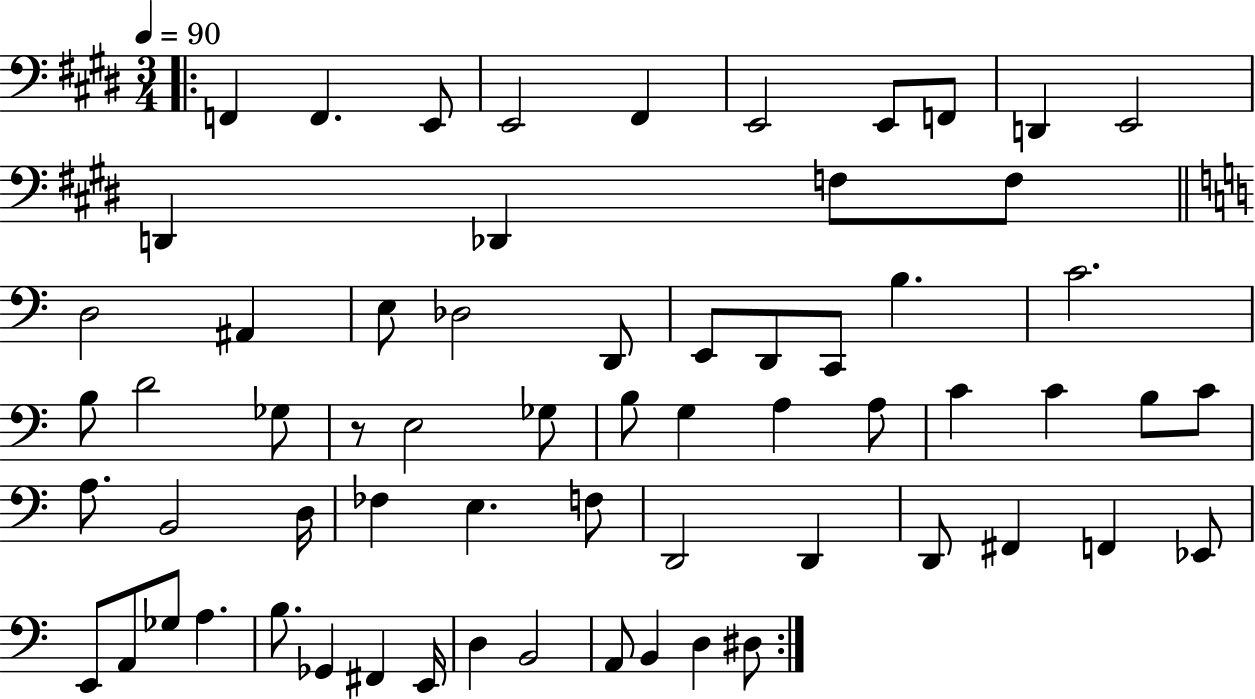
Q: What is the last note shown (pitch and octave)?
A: D#3